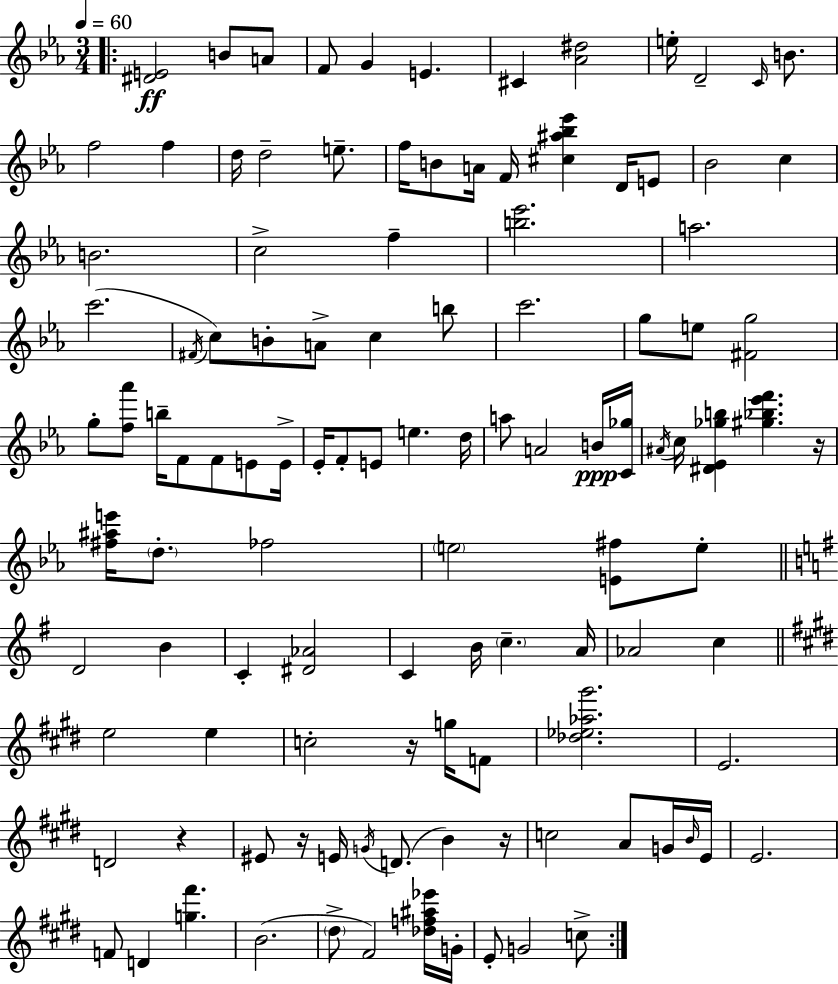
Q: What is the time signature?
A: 3/4